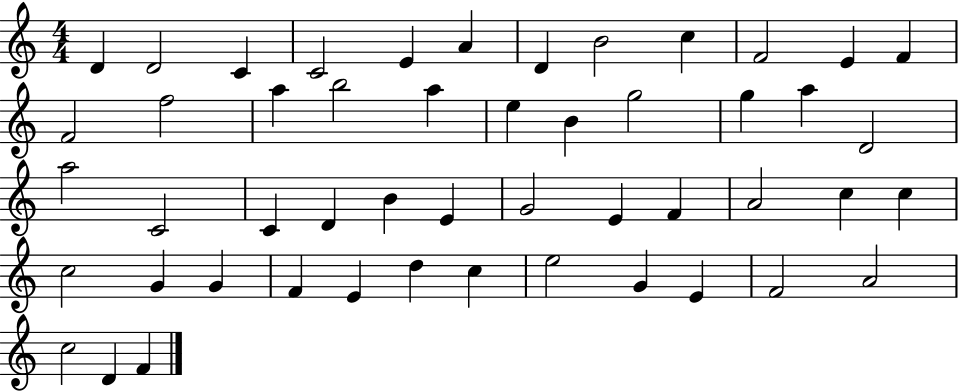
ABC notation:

X:1
T:
M:4/4
L:1/8
K:C
D2 D4 C2 | C4 E2 A2 | D2 B4 c2 | F4 E2 F2 |
F4 f4 | a2 b4 a2 | e2 B2 g4 | g2 a2 D4 |
a4 C4 | C2 D2 B2 E2 | G4 E2 F2 | A4 c2 c2 |
c4 G2 G2 | F2 E2 d2 c2 | e4 G2 E2 | F4 A4 |
c4 D2 F2 |]